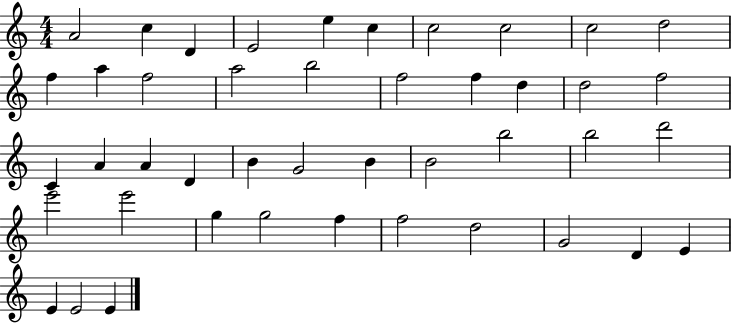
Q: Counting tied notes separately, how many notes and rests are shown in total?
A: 44